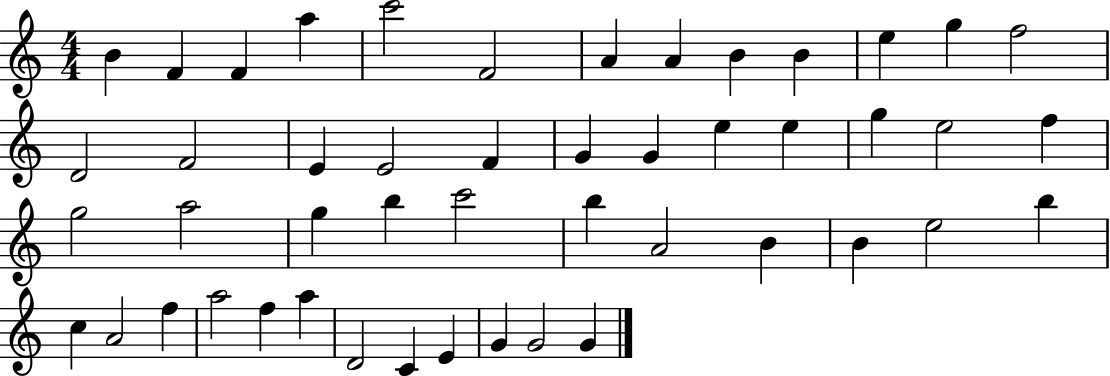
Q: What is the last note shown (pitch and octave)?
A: G4